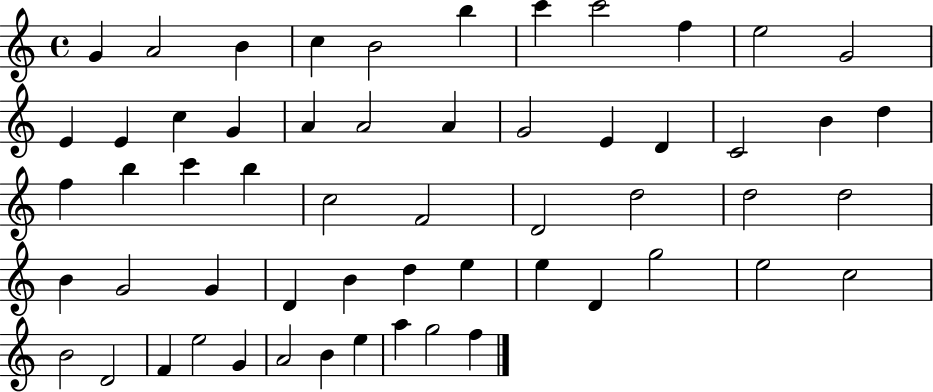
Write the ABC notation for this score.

X:1
T:
M:C
L:1/8
K:C
G2 A4 B2 | c2 B4 b2 | c'2 c'4 f2 | e4 G4 |
E2 E2 c2 G2 | A2 A4 A2 | G4 E2 D2 | C4 B2 d2 |
f2 b2 c'2 b2 | c4 F4 | D4 d4 | d4 d4 |
B2 G4 G2 | D2 B2 d2 e2 | e2 D2 g4 | e4 c4 |
B4 D4 | F2 e4 G2 | A4 B2 e2 | a2 g4 f2 |]